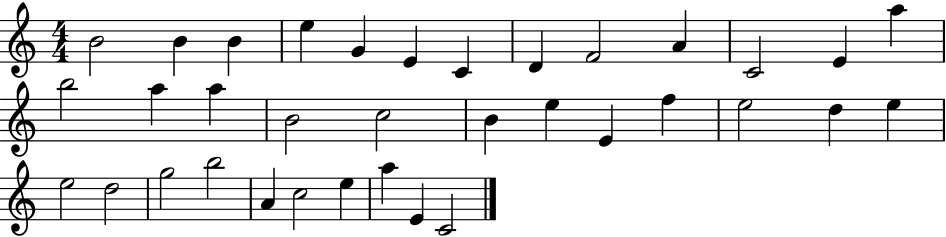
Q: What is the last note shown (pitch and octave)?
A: C4